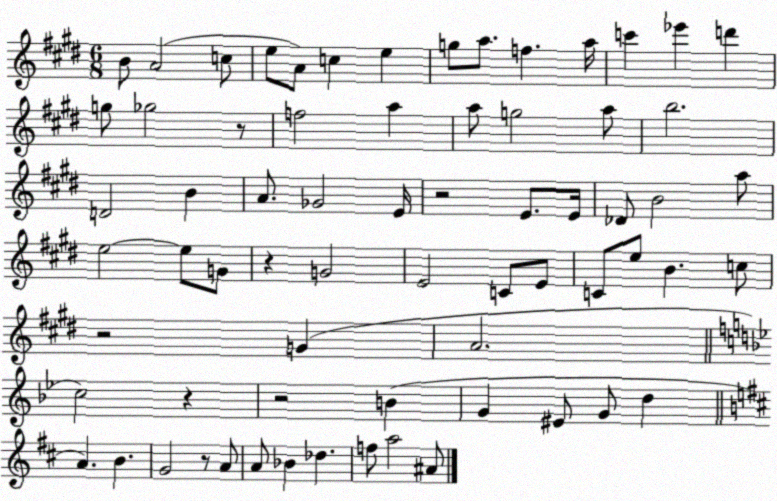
X:1
T:
M:6/8
L:1/8
K:E
B (A4 =c | e A) =c2 e2 | =g a3/2 =f3 a/2 | =c'2 _e'2 =d'2 |
=g _g4 z | =f4 a2 | a =g4 a | b6 |
=D4 B2 | A3/2 _G4 E/2 | z4 E3/2 E/2 | _D B4 a |
e4- e =G | z2 =G4 | E4 =C E | =C e B3 =c |
z4 (=G2 | A6 ||
K:Gm
c4) z2 | z4 (=B2 | G2 ^E G d2 ||
K:D
A3) B3 | G4 z A | A _B2 _d3 | =f a4 ^A |]